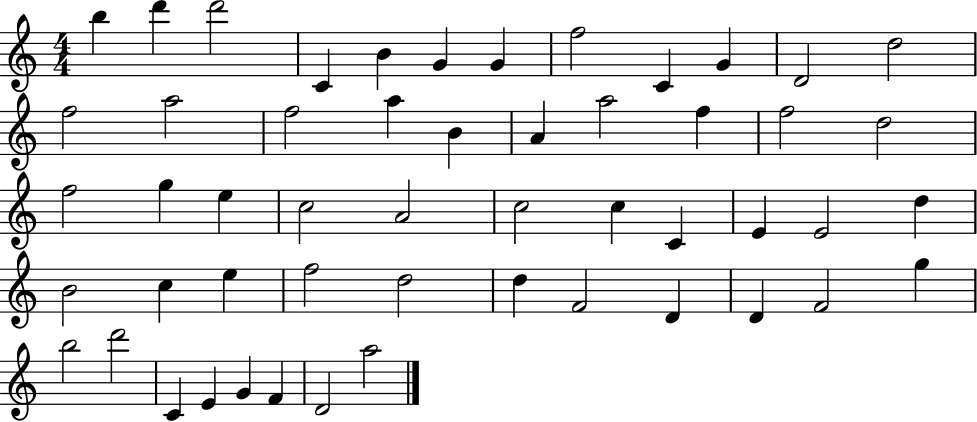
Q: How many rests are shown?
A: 0